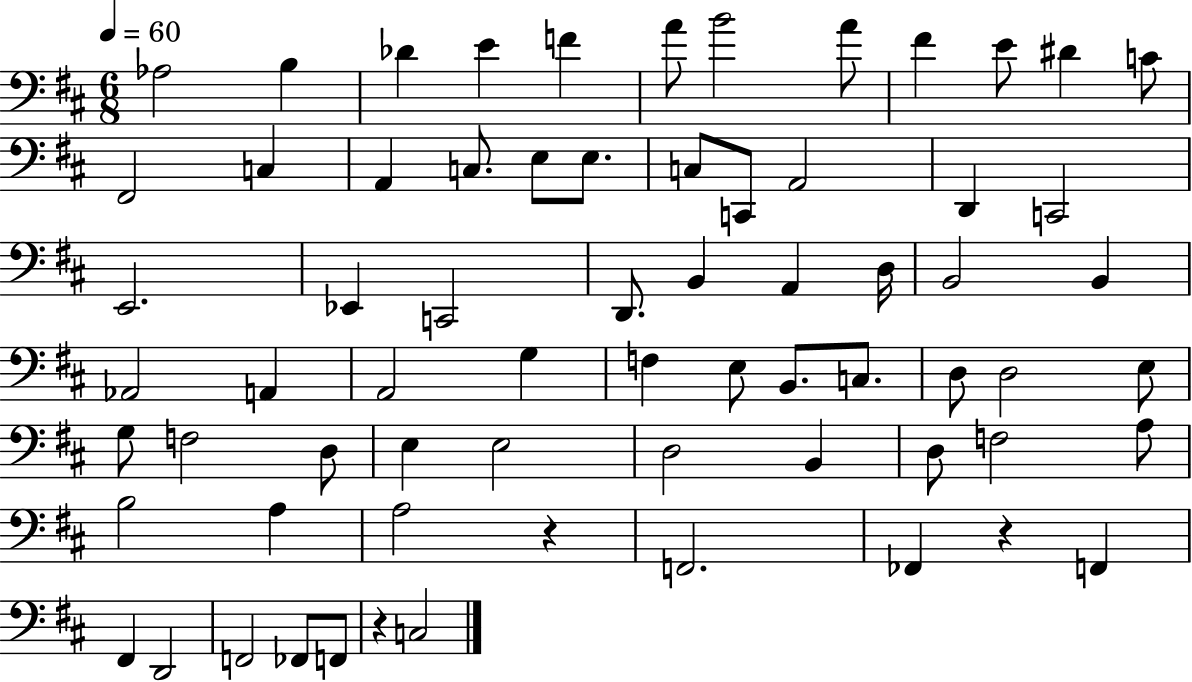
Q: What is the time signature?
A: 6/8